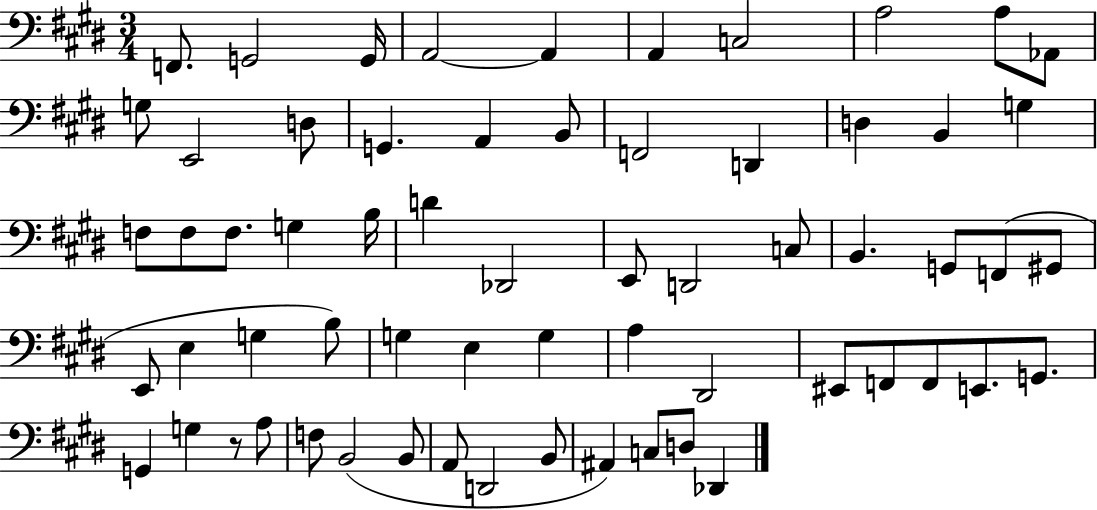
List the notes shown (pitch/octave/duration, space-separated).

F2/e. G2/h G2/s A2/h A2/q A2/q C3/h A3/h A3/e Ab2/e G3/e E2/h D3/e G2/q. A2/q B2/e F2/h D2/q D3/q B2/q G3/q F3/e F3/e F3/e. G3/q B3/s D4/q Db2/h E2/e D2/h C3/e B2/q. G2/e F2/e G#2/e E2/e E3/q G3/q B3/e G3/q E3/q G3/q A3/q D#2/h E#2/e F2/e F2/e E2/e. G2/e. G2/q G3/q R/e A3/e F3/e B2/h B2/e A2/e D2/h B2/e A#2/q C3/e D3/e Db2/q